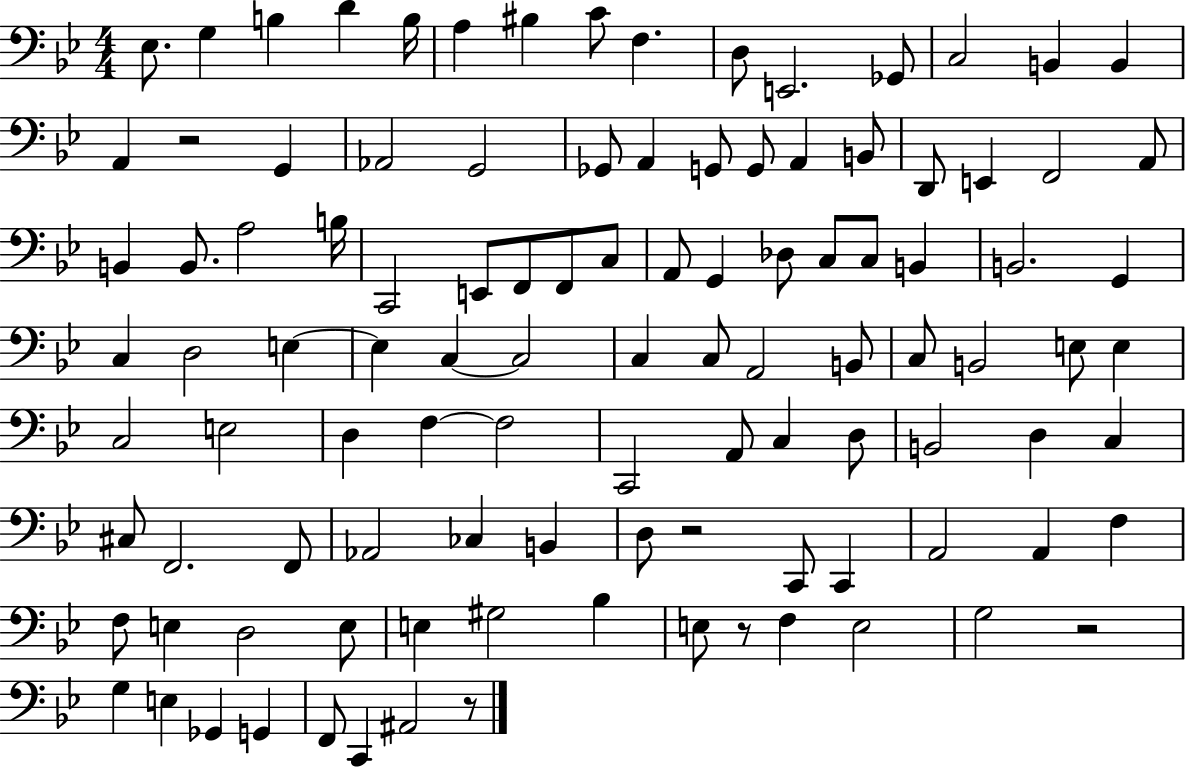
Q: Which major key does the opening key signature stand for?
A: Bb major